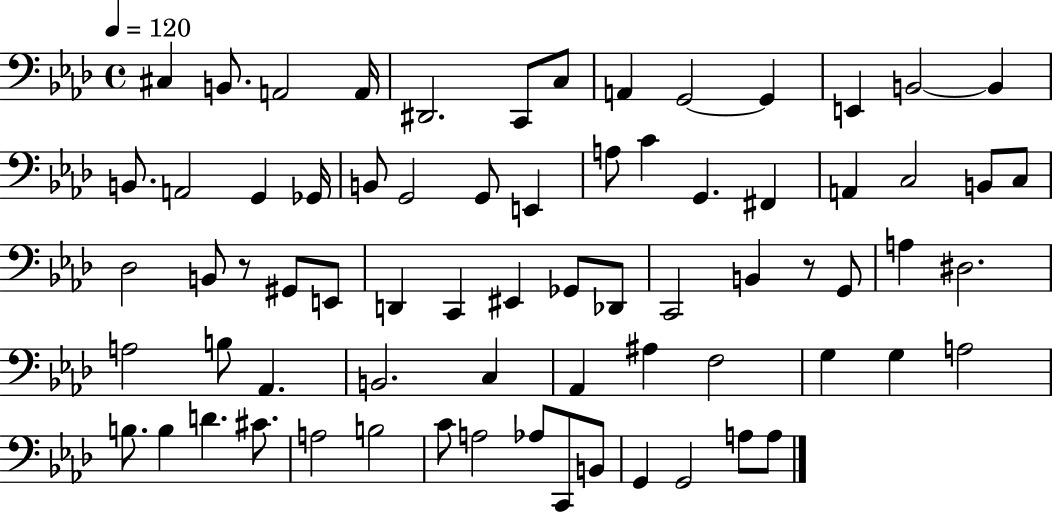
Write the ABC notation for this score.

X:1
T:
M:C
L:1/8
Q:1/4=120
K:Ab clef=bass
^C,2 =B,,3/2 =A,,4 =A,,/2 | ^D,,6 C,, C, | =A,,2 G,,4- G,,2 | =E,,2 =B,,4- =B,,2 |
=B,,3/2 =A,,4 G,,2 _G,,/2 | =B,, G,,4 G,, =E,,2 | =A, C2 G,,3 ^F,,2 | =A,,2 C,4 =B,, C, |
D,4 =B,, z ^G,, =E,, | =D,,2 C,,2 ^E,,2 _G,, _D,, | C,,4 =B,,2 z G,, | =A,2 ^D,6 |
=A,4 =B, _A,,3 | =B,,6 C,2 | A,,2 ^A,2 F,4 | G,2 G,2 =A,4 |
=B,3/2 =B,2 =D3 ^C3/2 | =A,4 =B,4 | C =A,4 _A, C,, =B,, | G,,2 G,,4 =A, =A, |]